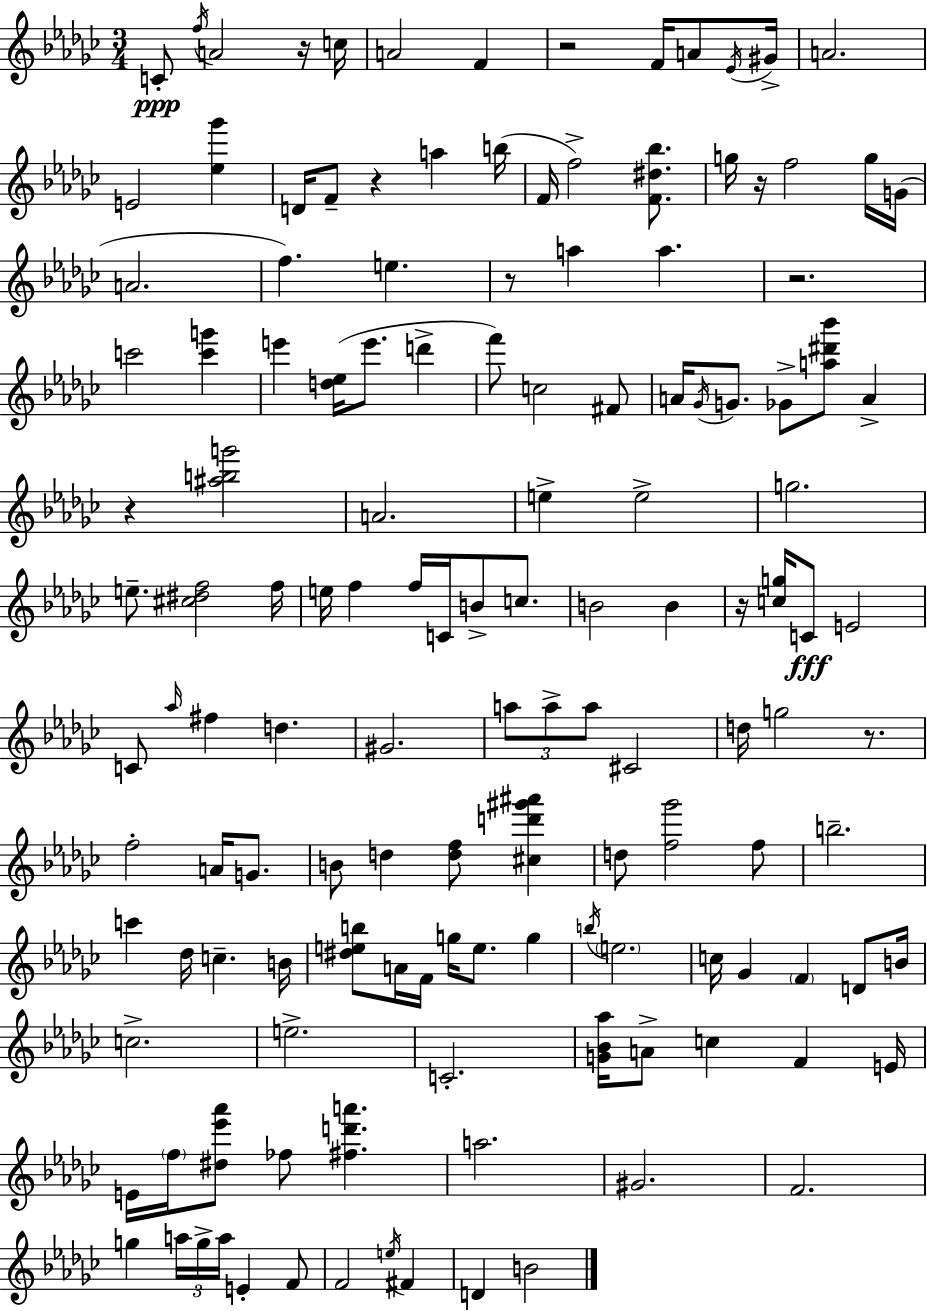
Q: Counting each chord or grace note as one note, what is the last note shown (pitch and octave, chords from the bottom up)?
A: B4